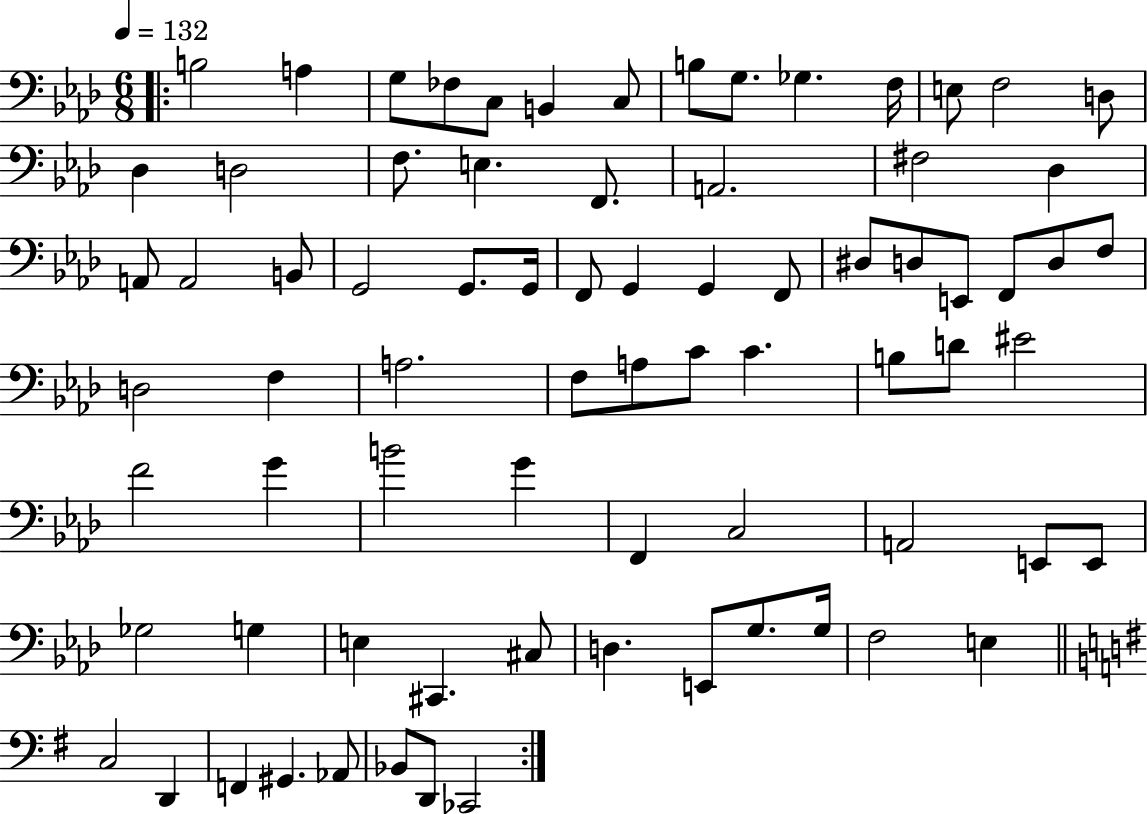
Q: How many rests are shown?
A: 0